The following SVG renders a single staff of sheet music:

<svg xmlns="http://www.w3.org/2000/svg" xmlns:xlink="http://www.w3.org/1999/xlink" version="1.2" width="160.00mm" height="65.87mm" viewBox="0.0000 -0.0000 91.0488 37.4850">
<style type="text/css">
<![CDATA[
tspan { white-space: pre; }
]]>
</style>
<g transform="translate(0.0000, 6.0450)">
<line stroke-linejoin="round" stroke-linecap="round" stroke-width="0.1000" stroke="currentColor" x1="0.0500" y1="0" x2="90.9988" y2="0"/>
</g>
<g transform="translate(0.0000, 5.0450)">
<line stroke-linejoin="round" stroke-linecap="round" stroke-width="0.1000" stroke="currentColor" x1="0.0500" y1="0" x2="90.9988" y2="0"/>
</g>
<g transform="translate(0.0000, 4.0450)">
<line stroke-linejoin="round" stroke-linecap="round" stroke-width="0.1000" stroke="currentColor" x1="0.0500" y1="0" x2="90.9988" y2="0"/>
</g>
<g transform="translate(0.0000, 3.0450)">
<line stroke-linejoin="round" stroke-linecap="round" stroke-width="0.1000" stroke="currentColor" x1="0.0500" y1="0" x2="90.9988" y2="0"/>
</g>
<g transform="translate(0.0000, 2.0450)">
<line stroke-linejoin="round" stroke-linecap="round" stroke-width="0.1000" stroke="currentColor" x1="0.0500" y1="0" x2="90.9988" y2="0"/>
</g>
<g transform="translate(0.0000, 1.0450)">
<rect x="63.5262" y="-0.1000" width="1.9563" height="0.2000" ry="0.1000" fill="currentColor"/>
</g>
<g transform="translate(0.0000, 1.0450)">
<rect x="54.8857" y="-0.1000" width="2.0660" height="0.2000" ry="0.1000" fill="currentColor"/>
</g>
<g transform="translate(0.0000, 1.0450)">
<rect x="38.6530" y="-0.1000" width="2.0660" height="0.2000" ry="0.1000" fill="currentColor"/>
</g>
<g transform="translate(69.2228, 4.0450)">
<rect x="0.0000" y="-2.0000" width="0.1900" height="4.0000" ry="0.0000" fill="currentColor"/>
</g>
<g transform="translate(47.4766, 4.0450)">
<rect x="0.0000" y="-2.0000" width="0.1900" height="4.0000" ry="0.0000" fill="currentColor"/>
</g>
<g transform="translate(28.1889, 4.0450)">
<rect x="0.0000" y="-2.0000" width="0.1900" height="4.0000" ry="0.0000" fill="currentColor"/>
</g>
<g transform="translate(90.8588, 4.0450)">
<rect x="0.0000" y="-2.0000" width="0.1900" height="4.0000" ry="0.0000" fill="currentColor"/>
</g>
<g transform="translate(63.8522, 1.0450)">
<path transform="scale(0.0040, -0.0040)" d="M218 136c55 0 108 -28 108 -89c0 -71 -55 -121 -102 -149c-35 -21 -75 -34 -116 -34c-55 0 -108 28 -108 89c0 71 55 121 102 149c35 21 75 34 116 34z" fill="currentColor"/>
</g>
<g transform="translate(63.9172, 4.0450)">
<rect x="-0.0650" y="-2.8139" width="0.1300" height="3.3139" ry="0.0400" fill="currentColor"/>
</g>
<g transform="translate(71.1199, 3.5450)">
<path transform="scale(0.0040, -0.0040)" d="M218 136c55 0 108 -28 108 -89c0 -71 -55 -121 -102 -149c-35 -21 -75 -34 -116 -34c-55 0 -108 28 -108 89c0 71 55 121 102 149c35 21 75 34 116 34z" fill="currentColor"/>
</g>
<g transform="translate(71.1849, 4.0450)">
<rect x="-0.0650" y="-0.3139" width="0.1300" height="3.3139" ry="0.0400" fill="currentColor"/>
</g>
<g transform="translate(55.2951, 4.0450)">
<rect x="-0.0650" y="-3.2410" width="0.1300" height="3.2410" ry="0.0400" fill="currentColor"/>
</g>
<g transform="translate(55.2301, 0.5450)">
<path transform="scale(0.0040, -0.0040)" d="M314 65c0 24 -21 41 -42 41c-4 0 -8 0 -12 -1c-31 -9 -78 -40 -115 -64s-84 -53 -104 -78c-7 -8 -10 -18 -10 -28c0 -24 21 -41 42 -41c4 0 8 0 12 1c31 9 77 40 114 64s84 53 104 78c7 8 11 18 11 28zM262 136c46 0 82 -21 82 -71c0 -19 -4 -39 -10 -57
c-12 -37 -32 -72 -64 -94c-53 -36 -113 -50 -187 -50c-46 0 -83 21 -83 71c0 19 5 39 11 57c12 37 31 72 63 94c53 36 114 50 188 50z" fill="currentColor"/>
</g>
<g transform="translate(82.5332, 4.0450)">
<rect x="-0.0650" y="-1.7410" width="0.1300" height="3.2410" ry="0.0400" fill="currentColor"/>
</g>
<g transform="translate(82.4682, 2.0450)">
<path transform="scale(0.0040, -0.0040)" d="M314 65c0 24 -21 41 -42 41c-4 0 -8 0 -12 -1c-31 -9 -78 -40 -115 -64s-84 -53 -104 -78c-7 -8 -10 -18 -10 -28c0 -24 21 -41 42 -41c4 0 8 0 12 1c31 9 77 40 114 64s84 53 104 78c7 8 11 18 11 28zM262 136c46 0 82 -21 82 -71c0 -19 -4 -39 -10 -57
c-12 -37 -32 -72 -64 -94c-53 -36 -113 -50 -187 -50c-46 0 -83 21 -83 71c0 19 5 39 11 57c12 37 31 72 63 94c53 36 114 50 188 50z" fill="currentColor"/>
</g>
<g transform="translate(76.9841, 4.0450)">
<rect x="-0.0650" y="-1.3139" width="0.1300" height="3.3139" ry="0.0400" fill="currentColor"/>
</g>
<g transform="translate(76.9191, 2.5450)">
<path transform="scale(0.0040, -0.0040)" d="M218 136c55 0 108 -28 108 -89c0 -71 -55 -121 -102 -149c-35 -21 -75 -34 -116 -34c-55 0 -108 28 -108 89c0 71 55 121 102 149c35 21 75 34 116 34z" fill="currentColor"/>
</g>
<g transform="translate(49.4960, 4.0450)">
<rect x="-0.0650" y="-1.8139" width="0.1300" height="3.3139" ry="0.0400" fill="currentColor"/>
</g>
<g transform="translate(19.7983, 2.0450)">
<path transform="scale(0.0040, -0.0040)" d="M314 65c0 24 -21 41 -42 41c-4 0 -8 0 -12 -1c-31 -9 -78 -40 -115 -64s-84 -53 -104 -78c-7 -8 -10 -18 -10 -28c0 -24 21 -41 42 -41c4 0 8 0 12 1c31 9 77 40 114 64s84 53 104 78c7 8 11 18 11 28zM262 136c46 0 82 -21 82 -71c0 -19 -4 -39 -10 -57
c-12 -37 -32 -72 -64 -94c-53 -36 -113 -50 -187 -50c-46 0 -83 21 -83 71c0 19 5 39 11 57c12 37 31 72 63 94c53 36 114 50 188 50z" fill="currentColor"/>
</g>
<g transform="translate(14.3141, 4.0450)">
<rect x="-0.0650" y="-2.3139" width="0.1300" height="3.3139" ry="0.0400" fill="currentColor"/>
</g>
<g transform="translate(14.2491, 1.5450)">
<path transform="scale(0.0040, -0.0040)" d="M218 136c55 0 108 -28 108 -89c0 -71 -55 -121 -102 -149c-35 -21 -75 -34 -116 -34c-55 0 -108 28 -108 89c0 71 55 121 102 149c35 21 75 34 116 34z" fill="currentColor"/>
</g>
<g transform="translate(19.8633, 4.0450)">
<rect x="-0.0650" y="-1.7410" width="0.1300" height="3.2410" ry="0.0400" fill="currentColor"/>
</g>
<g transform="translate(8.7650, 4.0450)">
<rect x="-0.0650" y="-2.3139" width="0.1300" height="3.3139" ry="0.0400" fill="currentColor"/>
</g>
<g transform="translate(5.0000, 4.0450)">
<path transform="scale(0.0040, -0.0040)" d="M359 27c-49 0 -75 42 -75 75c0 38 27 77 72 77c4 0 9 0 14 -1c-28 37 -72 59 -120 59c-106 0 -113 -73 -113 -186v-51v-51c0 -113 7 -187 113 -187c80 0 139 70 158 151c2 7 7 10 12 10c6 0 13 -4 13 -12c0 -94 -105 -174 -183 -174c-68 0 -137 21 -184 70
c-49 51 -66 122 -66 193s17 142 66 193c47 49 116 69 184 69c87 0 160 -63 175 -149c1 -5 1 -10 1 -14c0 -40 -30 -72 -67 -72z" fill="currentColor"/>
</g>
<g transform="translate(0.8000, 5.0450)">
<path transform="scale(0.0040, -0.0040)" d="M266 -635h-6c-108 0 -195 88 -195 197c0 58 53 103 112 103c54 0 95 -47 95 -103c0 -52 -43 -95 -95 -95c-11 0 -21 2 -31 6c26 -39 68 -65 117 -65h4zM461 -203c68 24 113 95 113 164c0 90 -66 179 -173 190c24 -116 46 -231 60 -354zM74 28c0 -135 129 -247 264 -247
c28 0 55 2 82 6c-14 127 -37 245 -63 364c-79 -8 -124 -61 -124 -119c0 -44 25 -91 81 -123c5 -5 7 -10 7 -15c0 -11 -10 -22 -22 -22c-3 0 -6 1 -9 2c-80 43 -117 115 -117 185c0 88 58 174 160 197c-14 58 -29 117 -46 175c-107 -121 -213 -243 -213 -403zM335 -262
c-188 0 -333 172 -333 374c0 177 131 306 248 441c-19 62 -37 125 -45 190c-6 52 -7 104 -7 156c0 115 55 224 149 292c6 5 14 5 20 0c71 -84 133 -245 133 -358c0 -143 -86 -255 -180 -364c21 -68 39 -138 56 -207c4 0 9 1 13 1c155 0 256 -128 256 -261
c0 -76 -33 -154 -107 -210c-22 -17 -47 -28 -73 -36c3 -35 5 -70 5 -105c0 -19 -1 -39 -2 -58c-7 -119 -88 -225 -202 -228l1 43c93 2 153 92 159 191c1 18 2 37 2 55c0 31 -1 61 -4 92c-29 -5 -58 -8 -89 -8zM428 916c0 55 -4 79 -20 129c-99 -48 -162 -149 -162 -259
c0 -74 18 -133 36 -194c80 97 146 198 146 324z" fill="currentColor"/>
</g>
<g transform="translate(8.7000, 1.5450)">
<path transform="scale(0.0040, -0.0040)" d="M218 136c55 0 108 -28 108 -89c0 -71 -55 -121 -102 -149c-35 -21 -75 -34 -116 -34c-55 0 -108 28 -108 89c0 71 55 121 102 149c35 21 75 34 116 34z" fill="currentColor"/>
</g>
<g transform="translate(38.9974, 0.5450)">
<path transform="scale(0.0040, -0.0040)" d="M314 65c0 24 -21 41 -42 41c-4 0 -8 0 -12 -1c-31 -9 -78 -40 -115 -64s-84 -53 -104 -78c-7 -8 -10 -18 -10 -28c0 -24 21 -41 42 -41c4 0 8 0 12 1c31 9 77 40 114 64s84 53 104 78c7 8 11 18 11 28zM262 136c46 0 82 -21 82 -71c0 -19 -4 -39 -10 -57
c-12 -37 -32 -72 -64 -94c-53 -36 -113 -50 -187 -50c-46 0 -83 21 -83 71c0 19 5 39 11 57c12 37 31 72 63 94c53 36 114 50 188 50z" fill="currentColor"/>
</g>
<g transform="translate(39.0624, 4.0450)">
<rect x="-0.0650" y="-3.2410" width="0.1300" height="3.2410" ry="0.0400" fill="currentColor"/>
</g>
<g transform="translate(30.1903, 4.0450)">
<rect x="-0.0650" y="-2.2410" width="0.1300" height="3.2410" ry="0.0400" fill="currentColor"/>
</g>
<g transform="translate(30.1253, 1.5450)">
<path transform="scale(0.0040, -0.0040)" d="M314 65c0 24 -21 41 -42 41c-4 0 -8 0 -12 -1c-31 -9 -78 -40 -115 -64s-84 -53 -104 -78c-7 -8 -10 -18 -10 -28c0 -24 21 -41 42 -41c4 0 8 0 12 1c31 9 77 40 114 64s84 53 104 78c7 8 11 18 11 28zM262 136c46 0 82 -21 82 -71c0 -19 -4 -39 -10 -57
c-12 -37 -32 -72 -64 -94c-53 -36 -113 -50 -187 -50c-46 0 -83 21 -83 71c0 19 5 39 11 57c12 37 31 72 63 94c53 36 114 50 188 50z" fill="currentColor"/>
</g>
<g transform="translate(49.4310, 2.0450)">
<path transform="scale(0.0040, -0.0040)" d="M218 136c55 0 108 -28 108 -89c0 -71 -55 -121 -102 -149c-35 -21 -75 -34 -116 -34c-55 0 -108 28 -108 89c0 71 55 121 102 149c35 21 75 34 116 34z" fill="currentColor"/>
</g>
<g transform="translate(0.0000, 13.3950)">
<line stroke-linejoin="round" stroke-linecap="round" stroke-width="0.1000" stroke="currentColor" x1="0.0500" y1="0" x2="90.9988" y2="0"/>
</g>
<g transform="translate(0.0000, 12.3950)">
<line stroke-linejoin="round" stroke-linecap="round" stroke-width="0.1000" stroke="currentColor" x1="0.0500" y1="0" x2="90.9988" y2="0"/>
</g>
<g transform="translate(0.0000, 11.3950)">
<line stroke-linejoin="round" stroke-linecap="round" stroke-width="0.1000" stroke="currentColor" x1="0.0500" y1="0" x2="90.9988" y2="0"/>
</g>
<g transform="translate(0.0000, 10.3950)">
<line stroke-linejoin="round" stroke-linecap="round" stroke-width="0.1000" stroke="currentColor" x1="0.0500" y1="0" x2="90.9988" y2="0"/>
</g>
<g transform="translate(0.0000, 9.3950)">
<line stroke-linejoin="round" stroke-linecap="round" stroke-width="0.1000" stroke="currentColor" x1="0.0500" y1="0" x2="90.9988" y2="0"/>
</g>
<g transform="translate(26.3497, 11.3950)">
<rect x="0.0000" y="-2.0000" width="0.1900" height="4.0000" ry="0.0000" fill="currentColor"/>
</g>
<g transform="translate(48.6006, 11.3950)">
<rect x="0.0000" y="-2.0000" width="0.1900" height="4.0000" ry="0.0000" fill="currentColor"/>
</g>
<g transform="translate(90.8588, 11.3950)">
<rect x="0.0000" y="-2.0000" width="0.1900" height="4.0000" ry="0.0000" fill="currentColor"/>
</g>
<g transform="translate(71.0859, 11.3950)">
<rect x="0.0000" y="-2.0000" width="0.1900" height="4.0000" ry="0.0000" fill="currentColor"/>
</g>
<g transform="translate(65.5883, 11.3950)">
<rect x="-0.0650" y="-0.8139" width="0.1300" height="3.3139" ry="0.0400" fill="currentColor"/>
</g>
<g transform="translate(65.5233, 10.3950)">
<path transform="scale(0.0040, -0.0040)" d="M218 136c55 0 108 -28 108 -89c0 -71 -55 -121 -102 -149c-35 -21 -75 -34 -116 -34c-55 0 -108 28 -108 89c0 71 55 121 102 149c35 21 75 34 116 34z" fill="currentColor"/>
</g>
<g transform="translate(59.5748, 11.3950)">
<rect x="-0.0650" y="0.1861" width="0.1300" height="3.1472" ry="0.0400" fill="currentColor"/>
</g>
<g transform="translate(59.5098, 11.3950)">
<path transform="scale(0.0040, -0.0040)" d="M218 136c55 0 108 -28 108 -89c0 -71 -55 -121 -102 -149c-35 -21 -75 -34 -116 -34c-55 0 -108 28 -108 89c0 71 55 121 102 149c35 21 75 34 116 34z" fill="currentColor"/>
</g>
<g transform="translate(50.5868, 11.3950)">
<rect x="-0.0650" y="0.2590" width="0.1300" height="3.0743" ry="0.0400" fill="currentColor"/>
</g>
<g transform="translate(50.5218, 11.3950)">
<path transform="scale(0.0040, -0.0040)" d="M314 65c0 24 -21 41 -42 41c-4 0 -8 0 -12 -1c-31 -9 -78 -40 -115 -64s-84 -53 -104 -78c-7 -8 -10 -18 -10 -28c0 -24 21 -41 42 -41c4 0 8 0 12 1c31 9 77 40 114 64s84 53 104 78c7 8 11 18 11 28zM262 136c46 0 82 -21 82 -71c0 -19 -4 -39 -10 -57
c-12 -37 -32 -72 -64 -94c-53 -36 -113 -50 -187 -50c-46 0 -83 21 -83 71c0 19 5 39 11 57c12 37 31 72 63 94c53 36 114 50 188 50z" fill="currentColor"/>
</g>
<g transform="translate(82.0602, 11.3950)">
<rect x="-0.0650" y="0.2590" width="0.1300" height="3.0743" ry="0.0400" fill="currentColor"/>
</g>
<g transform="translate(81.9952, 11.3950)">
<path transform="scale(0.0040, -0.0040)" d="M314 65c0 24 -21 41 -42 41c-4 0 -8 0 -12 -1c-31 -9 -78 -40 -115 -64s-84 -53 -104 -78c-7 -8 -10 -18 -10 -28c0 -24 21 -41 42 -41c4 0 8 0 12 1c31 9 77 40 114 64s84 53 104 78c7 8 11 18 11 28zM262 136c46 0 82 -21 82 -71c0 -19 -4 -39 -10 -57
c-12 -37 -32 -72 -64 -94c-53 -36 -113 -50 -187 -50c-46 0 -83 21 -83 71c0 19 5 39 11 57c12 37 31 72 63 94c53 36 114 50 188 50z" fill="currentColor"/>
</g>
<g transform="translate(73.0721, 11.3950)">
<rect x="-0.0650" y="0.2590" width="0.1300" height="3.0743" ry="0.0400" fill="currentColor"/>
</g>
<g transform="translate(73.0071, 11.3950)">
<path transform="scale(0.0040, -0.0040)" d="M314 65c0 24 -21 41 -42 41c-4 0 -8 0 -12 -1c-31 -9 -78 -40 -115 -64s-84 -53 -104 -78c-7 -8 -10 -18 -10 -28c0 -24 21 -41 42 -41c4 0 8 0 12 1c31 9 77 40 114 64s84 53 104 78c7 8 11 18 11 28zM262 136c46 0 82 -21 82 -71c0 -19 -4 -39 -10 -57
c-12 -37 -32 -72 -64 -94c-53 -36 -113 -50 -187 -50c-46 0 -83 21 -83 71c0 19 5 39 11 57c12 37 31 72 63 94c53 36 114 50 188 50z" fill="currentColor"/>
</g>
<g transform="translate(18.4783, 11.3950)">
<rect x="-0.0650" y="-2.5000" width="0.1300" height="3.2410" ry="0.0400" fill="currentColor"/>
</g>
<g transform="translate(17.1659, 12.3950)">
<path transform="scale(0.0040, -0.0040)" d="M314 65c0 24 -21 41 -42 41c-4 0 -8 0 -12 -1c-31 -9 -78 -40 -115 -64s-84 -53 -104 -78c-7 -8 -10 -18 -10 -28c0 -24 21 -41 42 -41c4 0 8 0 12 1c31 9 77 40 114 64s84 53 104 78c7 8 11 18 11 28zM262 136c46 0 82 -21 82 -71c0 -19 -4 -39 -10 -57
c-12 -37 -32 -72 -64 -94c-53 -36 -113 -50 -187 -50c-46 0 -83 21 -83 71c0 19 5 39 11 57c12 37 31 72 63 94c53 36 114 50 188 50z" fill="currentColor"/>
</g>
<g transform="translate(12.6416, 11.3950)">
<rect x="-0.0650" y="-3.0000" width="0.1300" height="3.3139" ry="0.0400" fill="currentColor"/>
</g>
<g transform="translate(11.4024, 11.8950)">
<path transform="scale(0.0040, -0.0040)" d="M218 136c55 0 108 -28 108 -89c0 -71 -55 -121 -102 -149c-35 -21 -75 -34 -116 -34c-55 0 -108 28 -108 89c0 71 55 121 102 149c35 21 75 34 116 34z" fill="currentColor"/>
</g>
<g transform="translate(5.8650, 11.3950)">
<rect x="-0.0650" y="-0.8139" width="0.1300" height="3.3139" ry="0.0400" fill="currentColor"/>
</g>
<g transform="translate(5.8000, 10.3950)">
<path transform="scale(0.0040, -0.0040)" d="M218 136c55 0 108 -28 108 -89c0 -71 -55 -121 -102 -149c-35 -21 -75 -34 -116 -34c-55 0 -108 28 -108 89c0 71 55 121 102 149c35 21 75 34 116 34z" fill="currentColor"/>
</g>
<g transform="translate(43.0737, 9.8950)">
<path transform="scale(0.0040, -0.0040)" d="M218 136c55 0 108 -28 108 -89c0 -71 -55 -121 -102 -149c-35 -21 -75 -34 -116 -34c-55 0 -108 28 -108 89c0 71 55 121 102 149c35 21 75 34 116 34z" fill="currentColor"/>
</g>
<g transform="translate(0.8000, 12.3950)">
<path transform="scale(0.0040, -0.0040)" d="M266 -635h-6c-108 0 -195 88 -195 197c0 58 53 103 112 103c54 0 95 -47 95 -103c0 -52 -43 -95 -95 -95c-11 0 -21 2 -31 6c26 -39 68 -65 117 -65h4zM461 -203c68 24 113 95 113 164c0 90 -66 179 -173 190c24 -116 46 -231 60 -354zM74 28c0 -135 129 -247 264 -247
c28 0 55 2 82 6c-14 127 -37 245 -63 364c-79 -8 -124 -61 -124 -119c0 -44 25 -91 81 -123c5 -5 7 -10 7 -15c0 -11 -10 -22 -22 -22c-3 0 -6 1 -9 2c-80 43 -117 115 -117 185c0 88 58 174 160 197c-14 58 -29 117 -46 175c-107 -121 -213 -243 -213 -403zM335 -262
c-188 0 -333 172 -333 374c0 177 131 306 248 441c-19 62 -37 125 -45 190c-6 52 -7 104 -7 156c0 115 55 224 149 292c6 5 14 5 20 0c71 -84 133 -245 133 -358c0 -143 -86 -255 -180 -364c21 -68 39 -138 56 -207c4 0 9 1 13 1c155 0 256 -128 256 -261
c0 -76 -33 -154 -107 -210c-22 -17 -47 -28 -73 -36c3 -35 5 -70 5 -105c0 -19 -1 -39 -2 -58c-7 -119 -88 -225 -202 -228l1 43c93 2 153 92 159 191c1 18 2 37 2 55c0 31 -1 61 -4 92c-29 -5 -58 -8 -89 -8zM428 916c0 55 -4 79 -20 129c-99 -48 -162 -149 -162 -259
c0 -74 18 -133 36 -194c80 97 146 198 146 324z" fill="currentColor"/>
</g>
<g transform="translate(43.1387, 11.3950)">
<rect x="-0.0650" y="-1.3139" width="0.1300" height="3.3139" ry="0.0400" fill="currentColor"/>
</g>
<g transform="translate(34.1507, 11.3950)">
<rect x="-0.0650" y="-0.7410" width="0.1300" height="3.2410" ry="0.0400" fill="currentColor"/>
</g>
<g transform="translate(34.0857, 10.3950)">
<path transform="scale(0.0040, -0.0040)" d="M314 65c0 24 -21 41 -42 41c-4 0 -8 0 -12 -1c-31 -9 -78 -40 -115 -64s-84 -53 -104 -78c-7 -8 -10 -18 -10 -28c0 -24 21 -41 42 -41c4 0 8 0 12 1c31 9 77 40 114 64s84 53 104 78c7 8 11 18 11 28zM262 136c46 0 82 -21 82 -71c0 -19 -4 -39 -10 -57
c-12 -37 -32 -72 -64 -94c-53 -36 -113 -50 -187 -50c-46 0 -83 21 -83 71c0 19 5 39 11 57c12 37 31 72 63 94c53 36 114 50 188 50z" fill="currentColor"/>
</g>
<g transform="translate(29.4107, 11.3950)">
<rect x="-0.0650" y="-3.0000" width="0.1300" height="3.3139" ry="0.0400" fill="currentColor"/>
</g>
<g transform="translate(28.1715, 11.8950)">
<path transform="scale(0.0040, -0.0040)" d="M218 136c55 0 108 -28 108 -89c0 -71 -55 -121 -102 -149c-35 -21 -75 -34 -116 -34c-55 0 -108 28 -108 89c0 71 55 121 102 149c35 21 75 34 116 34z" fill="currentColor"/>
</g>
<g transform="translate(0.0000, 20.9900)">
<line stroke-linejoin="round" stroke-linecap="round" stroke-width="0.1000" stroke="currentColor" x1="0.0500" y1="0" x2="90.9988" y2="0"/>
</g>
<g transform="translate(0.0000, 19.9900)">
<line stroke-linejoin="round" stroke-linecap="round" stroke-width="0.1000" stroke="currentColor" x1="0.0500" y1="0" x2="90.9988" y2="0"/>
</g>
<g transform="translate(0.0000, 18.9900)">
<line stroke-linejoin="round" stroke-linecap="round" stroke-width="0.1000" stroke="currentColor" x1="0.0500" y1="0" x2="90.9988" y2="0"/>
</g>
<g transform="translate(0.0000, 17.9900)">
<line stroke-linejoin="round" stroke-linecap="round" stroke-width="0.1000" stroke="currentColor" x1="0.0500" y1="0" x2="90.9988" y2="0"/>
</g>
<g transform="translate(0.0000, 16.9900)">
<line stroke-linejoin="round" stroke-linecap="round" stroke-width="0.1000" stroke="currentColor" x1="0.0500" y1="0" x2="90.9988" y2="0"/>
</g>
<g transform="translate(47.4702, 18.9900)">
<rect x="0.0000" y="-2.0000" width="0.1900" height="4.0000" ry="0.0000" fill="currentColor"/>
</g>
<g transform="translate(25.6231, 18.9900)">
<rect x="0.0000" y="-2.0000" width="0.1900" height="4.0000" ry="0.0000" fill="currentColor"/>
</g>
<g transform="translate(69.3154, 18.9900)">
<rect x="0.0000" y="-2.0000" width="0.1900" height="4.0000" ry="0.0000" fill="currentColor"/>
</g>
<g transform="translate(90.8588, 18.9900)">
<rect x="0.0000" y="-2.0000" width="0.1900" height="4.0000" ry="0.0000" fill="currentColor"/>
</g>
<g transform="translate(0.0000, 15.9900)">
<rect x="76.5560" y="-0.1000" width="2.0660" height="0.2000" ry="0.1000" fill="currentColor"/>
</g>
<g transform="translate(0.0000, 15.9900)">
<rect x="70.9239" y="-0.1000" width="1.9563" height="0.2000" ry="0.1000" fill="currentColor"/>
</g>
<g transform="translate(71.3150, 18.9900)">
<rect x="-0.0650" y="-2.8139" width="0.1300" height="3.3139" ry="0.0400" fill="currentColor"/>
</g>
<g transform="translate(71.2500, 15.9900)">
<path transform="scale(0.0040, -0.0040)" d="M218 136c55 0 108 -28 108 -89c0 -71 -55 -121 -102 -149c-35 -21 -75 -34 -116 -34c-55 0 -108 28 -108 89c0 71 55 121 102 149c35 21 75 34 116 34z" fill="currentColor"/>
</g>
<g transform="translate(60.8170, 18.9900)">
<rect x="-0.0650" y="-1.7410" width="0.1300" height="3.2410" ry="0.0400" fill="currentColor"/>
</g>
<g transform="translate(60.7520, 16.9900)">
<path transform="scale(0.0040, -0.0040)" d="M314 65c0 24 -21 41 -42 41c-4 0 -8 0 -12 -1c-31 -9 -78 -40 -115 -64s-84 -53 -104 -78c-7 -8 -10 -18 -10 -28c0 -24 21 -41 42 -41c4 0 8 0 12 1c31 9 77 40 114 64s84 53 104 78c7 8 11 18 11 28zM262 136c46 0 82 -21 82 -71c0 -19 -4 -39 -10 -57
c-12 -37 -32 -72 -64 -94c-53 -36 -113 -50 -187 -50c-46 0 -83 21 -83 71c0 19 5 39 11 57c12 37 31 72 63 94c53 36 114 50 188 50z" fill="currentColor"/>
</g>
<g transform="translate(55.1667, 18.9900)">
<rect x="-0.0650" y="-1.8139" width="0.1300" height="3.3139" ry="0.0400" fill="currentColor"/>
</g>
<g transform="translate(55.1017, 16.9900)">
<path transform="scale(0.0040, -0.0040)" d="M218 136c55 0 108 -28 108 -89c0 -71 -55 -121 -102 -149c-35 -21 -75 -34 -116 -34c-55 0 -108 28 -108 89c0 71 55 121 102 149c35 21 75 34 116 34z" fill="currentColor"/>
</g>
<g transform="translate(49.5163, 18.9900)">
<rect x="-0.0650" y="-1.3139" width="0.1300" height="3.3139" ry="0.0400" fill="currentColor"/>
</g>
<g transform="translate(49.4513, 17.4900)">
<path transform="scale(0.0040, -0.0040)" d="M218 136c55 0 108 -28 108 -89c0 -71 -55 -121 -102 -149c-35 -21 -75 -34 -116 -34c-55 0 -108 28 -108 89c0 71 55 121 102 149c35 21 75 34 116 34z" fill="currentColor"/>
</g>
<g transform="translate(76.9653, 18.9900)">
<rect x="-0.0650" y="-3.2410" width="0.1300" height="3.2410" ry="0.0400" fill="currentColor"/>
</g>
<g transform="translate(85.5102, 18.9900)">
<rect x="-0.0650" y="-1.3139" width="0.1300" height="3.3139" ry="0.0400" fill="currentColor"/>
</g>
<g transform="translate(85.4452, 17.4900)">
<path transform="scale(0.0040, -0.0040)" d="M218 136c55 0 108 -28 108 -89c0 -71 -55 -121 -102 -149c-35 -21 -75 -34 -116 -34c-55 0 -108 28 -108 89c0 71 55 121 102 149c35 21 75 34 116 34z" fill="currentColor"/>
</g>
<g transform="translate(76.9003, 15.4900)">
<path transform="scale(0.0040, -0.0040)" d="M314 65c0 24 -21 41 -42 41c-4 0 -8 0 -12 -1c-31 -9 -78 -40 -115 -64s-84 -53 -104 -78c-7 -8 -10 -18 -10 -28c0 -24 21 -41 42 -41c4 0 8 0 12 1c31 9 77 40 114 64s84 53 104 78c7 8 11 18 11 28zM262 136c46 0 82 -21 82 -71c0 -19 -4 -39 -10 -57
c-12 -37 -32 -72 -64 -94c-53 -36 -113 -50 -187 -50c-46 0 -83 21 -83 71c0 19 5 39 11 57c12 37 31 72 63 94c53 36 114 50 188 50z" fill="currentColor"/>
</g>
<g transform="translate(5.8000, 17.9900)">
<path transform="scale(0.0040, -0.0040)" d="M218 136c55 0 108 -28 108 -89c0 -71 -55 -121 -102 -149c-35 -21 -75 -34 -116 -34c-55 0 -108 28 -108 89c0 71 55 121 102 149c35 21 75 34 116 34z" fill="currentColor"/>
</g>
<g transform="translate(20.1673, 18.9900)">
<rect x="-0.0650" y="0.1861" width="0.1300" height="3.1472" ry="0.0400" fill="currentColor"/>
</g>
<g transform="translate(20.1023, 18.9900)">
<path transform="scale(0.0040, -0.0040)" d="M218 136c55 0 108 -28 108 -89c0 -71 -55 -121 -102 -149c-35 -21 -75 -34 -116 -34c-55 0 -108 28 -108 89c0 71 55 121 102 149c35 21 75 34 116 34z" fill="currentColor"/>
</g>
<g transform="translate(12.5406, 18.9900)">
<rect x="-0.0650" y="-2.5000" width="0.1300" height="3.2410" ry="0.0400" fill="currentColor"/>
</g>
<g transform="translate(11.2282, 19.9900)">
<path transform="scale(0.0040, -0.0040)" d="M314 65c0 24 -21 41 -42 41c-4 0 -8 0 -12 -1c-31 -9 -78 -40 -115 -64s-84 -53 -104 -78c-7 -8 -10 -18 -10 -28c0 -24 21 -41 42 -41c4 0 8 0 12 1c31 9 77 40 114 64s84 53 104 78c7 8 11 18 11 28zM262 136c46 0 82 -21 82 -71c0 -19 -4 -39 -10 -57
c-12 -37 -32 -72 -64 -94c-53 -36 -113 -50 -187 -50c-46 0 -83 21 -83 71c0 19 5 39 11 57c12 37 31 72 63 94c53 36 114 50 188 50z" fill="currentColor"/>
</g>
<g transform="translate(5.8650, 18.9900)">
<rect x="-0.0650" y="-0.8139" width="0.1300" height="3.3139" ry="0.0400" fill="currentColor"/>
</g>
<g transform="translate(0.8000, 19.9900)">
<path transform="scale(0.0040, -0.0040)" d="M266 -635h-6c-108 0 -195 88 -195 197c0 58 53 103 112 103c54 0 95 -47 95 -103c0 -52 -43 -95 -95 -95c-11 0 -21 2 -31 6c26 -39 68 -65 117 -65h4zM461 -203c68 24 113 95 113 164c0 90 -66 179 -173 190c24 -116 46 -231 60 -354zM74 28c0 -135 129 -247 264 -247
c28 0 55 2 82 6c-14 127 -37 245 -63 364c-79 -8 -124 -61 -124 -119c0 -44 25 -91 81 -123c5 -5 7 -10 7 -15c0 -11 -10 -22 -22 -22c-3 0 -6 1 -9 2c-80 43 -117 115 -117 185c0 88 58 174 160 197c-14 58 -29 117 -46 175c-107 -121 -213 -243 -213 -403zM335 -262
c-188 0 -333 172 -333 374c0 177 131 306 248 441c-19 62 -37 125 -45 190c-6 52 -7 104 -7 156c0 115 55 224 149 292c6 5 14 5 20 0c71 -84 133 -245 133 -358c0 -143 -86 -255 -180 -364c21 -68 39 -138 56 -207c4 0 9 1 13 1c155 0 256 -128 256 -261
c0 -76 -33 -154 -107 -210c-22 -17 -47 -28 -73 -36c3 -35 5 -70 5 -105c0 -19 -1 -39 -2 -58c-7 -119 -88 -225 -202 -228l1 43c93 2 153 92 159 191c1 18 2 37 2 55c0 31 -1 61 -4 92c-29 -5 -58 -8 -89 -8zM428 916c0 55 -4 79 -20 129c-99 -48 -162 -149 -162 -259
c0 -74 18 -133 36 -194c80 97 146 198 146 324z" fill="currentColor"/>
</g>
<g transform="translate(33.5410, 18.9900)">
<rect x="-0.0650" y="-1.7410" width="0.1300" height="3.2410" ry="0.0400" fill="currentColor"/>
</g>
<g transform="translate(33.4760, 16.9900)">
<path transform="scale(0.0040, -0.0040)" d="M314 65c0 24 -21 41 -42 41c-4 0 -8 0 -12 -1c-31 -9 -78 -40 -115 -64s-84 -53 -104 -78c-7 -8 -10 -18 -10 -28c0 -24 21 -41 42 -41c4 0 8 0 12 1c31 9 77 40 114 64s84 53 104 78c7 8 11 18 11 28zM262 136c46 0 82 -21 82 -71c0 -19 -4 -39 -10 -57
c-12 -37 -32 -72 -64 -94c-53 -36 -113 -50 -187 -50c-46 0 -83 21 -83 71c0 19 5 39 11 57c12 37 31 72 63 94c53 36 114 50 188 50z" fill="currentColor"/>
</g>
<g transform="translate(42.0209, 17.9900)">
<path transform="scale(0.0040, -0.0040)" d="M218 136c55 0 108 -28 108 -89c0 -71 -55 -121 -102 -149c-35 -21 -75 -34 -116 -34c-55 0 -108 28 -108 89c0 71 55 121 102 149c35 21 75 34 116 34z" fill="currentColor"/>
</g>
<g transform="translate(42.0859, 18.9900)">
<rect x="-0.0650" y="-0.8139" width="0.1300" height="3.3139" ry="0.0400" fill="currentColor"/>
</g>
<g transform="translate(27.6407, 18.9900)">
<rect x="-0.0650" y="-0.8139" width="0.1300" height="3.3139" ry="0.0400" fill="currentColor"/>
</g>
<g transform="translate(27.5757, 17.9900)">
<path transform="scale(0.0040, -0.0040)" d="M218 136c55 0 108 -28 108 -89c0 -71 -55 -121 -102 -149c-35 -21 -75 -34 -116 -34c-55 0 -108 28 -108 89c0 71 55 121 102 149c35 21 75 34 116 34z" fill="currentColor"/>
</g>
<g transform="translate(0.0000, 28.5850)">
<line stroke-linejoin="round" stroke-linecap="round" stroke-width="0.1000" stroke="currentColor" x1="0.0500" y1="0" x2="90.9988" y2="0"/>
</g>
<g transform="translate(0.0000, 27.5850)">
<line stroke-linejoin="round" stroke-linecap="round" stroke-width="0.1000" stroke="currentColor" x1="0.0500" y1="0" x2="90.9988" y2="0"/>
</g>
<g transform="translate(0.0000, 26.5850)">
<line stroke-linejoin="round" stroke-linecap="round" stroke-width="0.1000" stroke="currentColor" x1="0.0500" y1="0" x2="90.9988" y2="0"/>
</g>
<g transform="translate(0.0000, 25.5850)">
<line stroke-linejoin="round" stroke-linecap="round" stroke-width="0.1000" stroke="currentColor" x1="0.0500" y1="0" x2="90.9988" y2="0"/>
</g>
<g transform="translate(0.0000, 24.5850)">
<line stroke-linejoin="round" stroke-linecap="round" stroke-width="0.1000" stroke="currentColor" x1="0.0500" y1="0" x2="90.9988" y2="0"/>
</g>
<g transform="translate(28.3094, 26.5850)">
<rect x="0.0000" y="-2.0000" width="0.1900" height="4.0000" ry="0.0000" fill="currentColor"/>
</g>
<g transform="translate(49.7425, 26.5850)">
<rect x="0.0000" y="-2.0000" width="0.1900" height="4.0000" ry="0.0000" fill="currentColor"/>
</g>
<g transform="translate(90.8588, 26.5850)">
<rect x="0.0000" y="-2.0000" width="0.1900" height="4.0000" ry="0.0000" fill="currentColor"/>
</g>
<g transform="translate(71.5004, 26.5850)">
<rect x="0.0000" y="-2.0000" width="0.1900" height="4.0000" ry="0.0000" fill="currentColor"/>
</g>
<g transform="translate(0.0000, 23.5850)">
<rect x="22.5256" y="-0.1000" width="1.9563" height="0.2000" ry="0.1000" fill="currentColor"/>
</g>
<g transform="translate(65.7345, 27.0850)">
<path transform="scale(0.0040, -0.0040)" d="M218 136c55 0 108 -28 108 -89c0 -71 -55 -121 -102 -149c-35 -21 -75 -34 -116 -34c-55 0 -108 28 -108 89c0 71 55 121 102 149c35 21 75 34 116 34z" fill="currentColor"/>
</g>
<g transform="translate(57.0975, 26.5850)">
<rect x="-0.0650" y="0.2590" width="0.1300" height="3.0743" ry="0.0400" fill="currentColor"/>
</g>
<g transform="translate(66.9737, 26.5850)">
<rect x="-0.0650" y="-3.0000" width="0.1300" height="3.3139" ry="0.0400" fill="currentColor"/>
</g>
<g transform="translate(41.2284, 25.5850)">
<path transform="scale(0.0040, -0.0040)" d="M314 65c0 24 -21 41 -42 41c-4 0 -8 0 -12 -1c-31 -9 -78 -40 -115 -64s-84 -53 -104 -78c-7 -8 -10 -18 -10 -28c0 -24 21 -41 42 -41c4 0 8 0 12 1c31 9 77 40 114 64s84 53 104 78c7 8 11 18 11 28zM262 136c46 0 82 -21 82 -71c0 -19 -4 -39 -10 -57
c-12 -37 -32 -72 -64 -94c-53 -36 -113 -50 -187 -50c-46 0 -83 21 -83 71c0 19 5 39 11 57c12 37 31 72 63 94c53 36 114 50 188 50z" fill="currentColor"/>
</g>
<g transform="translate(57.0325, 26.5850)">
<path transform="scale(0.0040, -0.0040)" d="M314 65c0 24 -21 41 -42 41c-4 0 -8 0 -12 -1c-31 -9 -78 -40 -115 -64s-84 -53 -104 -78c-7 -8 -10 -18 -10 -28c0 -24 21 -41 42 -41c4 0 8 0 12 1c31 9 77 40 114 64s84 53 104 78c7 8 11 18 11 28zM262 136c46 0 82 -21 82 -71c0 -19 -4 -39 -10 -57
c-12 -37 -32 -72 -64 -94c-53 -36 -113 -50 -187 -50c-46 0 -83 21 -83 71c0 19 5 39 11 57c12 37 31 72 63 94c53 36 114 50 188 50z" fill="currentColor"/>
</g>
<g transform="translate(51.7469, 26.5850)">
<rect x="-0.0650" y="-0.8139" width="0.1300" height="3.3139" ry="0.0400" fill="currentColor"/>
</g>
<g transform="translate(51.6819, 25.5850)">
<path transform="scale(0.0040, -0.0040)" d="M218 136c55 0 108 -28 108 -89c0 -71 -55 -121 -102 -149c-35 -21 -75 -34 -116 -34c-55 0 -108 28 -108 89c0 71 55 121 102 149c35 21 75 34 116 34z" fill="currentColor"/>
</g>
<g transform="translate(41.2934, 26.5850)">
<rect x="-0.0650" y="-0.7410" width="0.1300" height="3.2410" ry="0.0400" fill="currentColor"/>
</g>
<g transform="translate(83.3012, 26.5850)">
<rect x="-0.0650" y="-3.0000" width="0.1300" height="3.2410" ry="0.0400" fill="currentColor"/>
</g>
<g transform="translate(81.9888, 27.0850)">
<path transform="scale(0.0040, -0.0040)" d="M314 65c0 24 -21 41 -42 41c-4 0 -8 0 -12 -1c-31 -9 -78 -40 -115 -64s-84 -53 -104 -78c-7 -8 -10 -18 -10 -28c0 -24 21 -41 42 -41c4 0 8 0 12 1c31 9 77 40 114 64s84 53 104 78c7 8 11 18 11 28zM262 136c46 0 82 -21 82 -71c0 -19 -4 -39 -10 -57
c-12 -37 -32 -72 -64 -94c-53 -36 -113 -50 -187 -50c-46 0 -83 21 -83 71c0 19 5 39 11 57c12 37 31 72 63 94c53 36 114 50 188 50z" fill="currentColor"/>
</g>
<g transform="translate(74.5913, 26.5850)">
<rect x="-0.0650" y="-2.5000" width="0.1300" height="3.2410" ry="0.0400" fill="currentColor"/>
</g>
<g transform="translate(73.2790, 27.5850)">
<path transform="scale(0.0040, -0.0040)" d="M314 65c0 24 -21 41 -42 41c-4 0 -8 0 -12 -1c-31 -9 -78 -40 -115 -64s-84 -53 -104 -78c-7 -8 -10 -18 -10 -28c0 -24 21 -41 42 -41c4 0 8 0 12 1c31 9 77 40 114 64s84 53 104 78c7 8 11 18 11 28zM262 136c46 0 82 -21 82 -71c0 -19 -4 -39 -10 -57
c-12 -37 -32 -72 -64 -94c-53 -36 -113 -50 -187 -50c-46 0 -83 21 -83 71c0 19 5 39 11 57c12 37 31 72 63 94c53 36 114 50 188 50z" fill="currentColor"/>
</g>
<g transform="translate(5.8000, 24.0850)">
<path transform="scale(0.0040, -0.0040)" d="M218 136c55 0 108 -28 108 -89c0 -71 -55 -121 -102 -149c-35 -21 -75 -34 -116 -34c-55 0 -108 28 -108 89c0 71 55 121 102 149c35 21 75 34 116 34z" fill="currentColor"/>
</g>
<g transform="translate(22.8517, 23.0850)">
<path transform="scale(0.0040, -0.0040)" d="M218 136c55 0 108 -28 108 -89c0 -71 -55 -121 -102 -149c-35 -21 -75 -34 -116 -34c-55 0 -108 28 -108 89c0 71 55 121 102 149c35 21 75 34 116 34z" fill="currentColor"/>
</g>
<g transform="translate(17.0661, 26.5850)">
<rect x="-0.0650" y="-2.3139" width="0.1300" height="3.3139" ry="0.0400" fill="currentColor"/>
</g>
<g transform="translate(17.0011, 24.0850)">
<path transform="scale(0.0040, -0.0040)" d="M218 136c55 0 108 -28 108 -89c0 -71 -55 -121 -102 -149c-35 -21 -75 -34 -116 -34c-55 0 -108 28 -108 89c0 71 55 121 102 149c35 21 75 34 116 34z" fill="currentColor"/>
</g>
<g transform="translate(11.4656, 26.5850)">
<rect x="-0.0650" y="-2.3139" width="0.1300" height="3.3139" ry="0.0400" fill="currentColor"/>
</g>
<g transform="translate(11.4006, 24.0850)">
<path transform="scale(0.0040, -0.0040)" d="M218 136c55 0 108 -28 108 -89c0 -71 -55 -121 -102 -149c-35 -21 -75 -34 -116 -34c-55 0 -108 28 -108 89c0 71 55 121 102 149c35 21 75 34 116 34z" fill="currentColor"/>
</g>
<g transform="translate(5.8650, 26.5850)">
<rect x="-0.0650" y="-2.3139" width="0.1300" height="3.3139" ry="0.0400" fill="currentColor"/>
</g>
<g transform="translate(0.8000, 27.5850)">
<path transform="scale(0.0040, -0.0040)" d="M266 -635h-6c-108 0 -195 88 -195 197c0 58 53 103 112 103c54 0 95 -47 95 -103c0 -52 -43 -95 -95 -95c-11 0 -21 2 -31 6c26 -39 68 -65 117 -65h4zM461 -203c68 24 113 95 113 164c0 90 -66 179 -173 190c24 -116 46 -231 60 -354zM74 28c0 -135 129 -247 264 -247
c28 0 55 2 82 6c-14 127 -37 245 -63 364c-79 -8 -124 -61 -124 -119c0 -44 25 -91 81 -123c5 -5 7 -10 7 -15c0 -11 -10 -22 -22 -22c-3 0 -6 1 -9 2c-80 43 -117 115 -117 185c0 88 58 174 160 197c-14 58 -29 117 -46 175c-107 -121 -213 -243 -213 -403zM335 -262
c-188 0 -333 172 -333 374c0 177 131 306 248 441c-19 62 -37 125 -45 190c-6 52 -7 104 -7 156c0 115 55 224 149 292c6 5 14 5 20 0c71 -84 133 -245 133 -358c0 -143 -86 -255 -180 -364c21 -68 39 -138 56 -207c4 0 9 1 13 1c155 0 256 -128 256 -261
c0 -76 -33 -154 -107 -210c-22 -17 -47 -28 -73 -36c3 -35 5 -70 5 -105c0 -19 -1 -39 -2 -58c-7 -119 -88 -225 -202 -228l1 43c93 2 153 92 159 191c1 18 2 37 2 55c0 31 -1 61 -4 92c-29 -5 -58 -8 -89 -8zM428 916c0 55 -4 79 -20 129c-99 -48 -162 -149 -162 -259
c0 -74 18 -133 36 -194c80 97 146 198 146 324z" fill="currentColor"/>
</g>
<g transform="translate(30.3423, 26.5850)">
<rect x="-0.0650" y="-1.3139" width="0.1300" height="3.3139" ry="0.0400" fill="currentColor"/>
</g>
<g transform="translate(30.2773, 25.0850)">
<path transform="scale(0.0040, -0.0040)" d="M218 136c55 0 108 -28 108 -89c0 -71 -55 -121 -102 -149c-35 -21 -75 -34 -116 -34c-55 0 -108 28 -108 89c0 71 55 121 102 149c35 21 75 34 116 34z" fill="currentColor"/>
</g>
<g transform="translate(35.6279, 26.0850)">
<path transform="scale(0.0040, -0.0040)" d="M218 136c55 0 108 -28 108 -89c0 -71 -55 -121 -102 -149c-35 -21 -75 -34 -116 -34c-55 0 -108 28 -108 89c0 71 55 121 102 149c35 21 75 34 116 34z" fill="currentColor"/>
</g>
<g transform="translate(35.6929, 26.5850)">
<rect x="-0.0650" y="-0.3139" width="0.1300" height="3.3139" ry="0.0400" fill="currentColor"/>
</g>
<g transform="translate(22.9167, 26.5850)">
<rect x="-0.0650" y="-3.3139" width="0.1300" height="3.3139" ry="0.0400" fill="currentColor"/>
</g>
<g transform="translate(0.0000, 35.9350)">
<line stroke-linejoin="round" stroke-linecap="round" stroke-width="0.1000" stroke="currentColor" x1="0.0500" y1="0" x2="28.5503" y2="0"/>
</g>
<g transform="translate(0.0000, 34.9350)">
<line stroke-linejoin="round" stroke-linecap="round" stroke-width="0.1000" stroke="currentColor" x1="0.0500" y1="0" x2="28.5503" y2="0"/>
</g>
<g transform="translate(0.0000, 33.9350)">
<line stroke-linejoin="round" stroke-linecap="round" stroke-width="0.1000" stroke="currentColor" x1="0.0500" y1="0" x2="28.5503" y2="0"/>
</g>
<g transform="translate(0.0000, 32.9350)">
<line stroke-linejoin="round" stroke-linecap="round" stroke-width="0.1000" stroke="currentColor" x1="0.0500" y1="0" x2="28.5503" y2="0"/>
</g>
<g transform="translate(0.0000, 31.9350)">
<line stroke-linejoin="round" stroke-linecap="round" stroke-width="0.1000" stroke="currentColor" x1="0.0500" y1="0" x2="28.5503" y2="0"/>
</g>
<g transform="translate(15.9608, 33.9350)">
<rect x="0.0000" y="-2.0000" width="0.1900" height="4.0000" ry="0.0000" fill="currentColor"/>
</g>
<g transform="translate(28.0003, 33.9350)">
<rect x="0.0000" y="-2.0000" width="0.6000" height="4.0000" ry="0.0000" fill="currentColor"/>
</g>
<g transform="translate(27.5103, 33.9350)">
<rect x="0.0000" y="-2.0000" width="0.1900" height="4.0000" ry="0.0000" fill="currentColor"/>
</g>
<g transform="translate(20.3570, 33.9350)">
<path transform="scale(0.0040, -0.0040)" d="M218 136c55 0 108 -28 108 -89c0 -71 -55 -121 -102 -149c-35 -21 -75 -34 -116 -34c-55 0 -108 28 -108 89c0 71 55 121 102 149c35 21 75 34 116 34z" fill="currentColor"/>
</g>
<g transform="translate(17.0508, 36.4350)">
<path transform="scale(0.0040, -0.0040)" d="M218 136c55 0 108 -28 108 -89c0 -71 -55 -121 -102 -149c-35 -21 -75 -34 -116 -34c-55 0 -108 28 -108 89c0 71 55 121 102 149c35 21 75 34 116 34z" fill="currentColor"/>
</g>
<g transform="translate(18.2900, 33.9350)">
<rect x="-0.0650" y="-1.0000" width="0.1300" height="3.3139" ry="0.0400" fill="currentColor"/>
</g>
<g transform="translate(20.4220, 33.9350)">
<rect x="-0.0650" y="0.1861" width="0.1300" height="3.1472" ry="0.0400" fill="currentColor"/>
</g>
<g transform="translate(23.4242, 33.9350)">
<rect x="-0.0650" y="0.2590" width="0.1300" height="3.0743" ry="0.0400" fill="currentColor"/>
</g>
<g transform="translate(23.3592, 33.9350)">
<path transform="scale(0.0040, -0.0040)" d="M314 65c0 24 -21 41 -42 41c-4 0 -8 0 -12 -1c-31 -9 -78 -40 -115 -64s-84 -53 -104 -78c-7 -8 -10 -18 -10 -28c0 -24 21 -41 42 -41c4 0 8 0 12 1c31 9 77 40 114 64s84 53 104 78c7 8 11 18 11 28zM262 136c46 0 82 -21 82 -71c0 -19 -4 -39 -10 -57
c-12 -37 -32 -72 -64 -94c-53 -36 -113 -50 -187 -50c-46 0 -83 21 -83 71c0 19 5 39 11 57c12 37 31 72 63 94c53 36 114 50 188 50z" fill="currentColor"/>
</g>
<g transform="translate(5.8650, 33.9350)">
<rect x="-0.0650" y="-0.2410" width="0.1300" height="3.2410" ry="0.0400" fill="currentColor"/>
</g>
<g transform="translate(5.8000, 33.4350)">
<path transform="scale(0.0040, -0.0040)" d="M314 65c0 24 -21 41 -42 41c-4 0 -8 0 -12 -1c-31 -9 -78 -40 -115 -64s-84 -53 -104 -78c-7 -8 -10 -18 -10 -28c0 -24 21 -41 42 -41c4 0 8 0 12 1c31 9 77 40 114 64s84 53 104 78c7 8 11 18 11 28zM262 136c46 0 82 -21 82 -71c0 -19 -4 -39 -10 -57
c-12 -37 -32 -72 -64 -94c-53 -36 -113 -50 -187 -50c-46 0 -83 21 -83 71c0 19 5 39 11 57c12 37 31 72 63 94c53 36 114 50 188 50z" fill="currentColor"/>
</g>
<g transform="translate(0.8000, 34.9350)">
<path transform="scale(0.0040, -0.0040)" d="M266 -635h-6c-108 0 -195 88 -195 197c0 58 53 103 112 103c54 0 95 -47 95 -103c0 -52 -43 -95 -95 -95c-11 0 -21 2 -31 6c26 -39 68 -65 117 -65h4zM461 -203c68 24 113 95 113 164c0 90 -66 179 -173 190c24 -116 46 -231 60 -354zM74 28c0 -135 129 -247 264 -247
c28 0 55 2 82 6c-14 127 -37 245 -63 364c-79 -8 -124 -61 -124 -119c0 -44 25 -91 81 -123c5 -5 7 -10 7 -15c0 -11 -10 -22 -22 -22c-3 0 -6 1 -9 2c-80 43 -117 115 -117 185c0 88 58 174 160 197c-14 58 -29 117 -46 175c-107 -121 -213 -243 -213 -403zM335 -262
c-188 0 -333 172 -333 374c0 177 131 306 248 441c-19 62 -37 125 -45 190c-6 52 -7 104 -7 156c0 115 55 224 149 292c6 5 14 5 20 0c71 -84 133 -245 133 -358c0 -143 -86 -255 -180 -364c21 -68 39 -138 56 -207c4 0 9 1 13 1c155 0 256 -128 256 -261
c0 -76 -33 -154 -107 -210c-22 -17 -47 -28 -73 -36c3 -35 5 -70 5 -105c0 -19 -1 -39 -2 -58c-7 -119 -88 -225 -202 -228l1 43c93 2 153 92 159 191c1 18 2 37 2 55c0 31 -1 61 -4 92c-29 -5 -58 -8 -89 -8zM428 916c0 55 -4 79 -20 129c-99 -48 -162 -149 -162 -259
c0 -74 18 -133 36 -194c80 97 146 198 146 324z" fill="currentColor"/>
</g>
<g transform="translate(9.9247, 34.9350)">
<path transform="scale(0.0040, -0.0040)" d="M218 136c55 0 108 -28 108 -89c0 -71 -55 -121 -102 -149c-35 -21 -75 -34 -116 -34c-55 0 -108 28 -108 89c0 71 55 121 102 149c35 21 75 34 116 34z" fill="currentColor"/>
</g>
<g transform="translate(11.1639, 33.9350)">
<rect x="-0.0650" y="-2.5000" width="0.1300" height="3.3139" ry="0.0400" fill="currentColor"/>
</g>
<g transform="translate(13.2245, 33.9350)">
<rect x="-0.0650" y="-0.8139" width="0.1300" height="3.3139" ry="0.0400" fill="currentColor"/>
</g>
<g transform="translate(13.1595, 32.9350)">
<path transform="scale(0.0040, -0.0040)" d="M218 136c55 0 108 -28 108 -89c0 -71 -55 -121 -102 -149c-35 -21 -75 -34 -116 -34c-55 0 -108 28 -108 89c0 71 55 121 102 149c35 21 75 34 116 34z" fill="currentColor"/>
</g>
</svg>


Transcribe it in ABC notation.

X:1
T:
M:C
L:1/8
K:C
g2 g2 f4 | g4 b4 | f2 b4 a2 | c2 e2 f4 |
d2 A2 G4 | A2 d4 e2 | B4 B2 d2 | B4 B4 |
d2 G4 B2 | d2 f4 d2 | e2 f2 f4 | a2 b4 e2 |
g2 g2 g2 b2 | e2 c2 d4 | d2 B4 A2 | G4 A4 |
c4 G2 d2 | D2 B2 B4 |]